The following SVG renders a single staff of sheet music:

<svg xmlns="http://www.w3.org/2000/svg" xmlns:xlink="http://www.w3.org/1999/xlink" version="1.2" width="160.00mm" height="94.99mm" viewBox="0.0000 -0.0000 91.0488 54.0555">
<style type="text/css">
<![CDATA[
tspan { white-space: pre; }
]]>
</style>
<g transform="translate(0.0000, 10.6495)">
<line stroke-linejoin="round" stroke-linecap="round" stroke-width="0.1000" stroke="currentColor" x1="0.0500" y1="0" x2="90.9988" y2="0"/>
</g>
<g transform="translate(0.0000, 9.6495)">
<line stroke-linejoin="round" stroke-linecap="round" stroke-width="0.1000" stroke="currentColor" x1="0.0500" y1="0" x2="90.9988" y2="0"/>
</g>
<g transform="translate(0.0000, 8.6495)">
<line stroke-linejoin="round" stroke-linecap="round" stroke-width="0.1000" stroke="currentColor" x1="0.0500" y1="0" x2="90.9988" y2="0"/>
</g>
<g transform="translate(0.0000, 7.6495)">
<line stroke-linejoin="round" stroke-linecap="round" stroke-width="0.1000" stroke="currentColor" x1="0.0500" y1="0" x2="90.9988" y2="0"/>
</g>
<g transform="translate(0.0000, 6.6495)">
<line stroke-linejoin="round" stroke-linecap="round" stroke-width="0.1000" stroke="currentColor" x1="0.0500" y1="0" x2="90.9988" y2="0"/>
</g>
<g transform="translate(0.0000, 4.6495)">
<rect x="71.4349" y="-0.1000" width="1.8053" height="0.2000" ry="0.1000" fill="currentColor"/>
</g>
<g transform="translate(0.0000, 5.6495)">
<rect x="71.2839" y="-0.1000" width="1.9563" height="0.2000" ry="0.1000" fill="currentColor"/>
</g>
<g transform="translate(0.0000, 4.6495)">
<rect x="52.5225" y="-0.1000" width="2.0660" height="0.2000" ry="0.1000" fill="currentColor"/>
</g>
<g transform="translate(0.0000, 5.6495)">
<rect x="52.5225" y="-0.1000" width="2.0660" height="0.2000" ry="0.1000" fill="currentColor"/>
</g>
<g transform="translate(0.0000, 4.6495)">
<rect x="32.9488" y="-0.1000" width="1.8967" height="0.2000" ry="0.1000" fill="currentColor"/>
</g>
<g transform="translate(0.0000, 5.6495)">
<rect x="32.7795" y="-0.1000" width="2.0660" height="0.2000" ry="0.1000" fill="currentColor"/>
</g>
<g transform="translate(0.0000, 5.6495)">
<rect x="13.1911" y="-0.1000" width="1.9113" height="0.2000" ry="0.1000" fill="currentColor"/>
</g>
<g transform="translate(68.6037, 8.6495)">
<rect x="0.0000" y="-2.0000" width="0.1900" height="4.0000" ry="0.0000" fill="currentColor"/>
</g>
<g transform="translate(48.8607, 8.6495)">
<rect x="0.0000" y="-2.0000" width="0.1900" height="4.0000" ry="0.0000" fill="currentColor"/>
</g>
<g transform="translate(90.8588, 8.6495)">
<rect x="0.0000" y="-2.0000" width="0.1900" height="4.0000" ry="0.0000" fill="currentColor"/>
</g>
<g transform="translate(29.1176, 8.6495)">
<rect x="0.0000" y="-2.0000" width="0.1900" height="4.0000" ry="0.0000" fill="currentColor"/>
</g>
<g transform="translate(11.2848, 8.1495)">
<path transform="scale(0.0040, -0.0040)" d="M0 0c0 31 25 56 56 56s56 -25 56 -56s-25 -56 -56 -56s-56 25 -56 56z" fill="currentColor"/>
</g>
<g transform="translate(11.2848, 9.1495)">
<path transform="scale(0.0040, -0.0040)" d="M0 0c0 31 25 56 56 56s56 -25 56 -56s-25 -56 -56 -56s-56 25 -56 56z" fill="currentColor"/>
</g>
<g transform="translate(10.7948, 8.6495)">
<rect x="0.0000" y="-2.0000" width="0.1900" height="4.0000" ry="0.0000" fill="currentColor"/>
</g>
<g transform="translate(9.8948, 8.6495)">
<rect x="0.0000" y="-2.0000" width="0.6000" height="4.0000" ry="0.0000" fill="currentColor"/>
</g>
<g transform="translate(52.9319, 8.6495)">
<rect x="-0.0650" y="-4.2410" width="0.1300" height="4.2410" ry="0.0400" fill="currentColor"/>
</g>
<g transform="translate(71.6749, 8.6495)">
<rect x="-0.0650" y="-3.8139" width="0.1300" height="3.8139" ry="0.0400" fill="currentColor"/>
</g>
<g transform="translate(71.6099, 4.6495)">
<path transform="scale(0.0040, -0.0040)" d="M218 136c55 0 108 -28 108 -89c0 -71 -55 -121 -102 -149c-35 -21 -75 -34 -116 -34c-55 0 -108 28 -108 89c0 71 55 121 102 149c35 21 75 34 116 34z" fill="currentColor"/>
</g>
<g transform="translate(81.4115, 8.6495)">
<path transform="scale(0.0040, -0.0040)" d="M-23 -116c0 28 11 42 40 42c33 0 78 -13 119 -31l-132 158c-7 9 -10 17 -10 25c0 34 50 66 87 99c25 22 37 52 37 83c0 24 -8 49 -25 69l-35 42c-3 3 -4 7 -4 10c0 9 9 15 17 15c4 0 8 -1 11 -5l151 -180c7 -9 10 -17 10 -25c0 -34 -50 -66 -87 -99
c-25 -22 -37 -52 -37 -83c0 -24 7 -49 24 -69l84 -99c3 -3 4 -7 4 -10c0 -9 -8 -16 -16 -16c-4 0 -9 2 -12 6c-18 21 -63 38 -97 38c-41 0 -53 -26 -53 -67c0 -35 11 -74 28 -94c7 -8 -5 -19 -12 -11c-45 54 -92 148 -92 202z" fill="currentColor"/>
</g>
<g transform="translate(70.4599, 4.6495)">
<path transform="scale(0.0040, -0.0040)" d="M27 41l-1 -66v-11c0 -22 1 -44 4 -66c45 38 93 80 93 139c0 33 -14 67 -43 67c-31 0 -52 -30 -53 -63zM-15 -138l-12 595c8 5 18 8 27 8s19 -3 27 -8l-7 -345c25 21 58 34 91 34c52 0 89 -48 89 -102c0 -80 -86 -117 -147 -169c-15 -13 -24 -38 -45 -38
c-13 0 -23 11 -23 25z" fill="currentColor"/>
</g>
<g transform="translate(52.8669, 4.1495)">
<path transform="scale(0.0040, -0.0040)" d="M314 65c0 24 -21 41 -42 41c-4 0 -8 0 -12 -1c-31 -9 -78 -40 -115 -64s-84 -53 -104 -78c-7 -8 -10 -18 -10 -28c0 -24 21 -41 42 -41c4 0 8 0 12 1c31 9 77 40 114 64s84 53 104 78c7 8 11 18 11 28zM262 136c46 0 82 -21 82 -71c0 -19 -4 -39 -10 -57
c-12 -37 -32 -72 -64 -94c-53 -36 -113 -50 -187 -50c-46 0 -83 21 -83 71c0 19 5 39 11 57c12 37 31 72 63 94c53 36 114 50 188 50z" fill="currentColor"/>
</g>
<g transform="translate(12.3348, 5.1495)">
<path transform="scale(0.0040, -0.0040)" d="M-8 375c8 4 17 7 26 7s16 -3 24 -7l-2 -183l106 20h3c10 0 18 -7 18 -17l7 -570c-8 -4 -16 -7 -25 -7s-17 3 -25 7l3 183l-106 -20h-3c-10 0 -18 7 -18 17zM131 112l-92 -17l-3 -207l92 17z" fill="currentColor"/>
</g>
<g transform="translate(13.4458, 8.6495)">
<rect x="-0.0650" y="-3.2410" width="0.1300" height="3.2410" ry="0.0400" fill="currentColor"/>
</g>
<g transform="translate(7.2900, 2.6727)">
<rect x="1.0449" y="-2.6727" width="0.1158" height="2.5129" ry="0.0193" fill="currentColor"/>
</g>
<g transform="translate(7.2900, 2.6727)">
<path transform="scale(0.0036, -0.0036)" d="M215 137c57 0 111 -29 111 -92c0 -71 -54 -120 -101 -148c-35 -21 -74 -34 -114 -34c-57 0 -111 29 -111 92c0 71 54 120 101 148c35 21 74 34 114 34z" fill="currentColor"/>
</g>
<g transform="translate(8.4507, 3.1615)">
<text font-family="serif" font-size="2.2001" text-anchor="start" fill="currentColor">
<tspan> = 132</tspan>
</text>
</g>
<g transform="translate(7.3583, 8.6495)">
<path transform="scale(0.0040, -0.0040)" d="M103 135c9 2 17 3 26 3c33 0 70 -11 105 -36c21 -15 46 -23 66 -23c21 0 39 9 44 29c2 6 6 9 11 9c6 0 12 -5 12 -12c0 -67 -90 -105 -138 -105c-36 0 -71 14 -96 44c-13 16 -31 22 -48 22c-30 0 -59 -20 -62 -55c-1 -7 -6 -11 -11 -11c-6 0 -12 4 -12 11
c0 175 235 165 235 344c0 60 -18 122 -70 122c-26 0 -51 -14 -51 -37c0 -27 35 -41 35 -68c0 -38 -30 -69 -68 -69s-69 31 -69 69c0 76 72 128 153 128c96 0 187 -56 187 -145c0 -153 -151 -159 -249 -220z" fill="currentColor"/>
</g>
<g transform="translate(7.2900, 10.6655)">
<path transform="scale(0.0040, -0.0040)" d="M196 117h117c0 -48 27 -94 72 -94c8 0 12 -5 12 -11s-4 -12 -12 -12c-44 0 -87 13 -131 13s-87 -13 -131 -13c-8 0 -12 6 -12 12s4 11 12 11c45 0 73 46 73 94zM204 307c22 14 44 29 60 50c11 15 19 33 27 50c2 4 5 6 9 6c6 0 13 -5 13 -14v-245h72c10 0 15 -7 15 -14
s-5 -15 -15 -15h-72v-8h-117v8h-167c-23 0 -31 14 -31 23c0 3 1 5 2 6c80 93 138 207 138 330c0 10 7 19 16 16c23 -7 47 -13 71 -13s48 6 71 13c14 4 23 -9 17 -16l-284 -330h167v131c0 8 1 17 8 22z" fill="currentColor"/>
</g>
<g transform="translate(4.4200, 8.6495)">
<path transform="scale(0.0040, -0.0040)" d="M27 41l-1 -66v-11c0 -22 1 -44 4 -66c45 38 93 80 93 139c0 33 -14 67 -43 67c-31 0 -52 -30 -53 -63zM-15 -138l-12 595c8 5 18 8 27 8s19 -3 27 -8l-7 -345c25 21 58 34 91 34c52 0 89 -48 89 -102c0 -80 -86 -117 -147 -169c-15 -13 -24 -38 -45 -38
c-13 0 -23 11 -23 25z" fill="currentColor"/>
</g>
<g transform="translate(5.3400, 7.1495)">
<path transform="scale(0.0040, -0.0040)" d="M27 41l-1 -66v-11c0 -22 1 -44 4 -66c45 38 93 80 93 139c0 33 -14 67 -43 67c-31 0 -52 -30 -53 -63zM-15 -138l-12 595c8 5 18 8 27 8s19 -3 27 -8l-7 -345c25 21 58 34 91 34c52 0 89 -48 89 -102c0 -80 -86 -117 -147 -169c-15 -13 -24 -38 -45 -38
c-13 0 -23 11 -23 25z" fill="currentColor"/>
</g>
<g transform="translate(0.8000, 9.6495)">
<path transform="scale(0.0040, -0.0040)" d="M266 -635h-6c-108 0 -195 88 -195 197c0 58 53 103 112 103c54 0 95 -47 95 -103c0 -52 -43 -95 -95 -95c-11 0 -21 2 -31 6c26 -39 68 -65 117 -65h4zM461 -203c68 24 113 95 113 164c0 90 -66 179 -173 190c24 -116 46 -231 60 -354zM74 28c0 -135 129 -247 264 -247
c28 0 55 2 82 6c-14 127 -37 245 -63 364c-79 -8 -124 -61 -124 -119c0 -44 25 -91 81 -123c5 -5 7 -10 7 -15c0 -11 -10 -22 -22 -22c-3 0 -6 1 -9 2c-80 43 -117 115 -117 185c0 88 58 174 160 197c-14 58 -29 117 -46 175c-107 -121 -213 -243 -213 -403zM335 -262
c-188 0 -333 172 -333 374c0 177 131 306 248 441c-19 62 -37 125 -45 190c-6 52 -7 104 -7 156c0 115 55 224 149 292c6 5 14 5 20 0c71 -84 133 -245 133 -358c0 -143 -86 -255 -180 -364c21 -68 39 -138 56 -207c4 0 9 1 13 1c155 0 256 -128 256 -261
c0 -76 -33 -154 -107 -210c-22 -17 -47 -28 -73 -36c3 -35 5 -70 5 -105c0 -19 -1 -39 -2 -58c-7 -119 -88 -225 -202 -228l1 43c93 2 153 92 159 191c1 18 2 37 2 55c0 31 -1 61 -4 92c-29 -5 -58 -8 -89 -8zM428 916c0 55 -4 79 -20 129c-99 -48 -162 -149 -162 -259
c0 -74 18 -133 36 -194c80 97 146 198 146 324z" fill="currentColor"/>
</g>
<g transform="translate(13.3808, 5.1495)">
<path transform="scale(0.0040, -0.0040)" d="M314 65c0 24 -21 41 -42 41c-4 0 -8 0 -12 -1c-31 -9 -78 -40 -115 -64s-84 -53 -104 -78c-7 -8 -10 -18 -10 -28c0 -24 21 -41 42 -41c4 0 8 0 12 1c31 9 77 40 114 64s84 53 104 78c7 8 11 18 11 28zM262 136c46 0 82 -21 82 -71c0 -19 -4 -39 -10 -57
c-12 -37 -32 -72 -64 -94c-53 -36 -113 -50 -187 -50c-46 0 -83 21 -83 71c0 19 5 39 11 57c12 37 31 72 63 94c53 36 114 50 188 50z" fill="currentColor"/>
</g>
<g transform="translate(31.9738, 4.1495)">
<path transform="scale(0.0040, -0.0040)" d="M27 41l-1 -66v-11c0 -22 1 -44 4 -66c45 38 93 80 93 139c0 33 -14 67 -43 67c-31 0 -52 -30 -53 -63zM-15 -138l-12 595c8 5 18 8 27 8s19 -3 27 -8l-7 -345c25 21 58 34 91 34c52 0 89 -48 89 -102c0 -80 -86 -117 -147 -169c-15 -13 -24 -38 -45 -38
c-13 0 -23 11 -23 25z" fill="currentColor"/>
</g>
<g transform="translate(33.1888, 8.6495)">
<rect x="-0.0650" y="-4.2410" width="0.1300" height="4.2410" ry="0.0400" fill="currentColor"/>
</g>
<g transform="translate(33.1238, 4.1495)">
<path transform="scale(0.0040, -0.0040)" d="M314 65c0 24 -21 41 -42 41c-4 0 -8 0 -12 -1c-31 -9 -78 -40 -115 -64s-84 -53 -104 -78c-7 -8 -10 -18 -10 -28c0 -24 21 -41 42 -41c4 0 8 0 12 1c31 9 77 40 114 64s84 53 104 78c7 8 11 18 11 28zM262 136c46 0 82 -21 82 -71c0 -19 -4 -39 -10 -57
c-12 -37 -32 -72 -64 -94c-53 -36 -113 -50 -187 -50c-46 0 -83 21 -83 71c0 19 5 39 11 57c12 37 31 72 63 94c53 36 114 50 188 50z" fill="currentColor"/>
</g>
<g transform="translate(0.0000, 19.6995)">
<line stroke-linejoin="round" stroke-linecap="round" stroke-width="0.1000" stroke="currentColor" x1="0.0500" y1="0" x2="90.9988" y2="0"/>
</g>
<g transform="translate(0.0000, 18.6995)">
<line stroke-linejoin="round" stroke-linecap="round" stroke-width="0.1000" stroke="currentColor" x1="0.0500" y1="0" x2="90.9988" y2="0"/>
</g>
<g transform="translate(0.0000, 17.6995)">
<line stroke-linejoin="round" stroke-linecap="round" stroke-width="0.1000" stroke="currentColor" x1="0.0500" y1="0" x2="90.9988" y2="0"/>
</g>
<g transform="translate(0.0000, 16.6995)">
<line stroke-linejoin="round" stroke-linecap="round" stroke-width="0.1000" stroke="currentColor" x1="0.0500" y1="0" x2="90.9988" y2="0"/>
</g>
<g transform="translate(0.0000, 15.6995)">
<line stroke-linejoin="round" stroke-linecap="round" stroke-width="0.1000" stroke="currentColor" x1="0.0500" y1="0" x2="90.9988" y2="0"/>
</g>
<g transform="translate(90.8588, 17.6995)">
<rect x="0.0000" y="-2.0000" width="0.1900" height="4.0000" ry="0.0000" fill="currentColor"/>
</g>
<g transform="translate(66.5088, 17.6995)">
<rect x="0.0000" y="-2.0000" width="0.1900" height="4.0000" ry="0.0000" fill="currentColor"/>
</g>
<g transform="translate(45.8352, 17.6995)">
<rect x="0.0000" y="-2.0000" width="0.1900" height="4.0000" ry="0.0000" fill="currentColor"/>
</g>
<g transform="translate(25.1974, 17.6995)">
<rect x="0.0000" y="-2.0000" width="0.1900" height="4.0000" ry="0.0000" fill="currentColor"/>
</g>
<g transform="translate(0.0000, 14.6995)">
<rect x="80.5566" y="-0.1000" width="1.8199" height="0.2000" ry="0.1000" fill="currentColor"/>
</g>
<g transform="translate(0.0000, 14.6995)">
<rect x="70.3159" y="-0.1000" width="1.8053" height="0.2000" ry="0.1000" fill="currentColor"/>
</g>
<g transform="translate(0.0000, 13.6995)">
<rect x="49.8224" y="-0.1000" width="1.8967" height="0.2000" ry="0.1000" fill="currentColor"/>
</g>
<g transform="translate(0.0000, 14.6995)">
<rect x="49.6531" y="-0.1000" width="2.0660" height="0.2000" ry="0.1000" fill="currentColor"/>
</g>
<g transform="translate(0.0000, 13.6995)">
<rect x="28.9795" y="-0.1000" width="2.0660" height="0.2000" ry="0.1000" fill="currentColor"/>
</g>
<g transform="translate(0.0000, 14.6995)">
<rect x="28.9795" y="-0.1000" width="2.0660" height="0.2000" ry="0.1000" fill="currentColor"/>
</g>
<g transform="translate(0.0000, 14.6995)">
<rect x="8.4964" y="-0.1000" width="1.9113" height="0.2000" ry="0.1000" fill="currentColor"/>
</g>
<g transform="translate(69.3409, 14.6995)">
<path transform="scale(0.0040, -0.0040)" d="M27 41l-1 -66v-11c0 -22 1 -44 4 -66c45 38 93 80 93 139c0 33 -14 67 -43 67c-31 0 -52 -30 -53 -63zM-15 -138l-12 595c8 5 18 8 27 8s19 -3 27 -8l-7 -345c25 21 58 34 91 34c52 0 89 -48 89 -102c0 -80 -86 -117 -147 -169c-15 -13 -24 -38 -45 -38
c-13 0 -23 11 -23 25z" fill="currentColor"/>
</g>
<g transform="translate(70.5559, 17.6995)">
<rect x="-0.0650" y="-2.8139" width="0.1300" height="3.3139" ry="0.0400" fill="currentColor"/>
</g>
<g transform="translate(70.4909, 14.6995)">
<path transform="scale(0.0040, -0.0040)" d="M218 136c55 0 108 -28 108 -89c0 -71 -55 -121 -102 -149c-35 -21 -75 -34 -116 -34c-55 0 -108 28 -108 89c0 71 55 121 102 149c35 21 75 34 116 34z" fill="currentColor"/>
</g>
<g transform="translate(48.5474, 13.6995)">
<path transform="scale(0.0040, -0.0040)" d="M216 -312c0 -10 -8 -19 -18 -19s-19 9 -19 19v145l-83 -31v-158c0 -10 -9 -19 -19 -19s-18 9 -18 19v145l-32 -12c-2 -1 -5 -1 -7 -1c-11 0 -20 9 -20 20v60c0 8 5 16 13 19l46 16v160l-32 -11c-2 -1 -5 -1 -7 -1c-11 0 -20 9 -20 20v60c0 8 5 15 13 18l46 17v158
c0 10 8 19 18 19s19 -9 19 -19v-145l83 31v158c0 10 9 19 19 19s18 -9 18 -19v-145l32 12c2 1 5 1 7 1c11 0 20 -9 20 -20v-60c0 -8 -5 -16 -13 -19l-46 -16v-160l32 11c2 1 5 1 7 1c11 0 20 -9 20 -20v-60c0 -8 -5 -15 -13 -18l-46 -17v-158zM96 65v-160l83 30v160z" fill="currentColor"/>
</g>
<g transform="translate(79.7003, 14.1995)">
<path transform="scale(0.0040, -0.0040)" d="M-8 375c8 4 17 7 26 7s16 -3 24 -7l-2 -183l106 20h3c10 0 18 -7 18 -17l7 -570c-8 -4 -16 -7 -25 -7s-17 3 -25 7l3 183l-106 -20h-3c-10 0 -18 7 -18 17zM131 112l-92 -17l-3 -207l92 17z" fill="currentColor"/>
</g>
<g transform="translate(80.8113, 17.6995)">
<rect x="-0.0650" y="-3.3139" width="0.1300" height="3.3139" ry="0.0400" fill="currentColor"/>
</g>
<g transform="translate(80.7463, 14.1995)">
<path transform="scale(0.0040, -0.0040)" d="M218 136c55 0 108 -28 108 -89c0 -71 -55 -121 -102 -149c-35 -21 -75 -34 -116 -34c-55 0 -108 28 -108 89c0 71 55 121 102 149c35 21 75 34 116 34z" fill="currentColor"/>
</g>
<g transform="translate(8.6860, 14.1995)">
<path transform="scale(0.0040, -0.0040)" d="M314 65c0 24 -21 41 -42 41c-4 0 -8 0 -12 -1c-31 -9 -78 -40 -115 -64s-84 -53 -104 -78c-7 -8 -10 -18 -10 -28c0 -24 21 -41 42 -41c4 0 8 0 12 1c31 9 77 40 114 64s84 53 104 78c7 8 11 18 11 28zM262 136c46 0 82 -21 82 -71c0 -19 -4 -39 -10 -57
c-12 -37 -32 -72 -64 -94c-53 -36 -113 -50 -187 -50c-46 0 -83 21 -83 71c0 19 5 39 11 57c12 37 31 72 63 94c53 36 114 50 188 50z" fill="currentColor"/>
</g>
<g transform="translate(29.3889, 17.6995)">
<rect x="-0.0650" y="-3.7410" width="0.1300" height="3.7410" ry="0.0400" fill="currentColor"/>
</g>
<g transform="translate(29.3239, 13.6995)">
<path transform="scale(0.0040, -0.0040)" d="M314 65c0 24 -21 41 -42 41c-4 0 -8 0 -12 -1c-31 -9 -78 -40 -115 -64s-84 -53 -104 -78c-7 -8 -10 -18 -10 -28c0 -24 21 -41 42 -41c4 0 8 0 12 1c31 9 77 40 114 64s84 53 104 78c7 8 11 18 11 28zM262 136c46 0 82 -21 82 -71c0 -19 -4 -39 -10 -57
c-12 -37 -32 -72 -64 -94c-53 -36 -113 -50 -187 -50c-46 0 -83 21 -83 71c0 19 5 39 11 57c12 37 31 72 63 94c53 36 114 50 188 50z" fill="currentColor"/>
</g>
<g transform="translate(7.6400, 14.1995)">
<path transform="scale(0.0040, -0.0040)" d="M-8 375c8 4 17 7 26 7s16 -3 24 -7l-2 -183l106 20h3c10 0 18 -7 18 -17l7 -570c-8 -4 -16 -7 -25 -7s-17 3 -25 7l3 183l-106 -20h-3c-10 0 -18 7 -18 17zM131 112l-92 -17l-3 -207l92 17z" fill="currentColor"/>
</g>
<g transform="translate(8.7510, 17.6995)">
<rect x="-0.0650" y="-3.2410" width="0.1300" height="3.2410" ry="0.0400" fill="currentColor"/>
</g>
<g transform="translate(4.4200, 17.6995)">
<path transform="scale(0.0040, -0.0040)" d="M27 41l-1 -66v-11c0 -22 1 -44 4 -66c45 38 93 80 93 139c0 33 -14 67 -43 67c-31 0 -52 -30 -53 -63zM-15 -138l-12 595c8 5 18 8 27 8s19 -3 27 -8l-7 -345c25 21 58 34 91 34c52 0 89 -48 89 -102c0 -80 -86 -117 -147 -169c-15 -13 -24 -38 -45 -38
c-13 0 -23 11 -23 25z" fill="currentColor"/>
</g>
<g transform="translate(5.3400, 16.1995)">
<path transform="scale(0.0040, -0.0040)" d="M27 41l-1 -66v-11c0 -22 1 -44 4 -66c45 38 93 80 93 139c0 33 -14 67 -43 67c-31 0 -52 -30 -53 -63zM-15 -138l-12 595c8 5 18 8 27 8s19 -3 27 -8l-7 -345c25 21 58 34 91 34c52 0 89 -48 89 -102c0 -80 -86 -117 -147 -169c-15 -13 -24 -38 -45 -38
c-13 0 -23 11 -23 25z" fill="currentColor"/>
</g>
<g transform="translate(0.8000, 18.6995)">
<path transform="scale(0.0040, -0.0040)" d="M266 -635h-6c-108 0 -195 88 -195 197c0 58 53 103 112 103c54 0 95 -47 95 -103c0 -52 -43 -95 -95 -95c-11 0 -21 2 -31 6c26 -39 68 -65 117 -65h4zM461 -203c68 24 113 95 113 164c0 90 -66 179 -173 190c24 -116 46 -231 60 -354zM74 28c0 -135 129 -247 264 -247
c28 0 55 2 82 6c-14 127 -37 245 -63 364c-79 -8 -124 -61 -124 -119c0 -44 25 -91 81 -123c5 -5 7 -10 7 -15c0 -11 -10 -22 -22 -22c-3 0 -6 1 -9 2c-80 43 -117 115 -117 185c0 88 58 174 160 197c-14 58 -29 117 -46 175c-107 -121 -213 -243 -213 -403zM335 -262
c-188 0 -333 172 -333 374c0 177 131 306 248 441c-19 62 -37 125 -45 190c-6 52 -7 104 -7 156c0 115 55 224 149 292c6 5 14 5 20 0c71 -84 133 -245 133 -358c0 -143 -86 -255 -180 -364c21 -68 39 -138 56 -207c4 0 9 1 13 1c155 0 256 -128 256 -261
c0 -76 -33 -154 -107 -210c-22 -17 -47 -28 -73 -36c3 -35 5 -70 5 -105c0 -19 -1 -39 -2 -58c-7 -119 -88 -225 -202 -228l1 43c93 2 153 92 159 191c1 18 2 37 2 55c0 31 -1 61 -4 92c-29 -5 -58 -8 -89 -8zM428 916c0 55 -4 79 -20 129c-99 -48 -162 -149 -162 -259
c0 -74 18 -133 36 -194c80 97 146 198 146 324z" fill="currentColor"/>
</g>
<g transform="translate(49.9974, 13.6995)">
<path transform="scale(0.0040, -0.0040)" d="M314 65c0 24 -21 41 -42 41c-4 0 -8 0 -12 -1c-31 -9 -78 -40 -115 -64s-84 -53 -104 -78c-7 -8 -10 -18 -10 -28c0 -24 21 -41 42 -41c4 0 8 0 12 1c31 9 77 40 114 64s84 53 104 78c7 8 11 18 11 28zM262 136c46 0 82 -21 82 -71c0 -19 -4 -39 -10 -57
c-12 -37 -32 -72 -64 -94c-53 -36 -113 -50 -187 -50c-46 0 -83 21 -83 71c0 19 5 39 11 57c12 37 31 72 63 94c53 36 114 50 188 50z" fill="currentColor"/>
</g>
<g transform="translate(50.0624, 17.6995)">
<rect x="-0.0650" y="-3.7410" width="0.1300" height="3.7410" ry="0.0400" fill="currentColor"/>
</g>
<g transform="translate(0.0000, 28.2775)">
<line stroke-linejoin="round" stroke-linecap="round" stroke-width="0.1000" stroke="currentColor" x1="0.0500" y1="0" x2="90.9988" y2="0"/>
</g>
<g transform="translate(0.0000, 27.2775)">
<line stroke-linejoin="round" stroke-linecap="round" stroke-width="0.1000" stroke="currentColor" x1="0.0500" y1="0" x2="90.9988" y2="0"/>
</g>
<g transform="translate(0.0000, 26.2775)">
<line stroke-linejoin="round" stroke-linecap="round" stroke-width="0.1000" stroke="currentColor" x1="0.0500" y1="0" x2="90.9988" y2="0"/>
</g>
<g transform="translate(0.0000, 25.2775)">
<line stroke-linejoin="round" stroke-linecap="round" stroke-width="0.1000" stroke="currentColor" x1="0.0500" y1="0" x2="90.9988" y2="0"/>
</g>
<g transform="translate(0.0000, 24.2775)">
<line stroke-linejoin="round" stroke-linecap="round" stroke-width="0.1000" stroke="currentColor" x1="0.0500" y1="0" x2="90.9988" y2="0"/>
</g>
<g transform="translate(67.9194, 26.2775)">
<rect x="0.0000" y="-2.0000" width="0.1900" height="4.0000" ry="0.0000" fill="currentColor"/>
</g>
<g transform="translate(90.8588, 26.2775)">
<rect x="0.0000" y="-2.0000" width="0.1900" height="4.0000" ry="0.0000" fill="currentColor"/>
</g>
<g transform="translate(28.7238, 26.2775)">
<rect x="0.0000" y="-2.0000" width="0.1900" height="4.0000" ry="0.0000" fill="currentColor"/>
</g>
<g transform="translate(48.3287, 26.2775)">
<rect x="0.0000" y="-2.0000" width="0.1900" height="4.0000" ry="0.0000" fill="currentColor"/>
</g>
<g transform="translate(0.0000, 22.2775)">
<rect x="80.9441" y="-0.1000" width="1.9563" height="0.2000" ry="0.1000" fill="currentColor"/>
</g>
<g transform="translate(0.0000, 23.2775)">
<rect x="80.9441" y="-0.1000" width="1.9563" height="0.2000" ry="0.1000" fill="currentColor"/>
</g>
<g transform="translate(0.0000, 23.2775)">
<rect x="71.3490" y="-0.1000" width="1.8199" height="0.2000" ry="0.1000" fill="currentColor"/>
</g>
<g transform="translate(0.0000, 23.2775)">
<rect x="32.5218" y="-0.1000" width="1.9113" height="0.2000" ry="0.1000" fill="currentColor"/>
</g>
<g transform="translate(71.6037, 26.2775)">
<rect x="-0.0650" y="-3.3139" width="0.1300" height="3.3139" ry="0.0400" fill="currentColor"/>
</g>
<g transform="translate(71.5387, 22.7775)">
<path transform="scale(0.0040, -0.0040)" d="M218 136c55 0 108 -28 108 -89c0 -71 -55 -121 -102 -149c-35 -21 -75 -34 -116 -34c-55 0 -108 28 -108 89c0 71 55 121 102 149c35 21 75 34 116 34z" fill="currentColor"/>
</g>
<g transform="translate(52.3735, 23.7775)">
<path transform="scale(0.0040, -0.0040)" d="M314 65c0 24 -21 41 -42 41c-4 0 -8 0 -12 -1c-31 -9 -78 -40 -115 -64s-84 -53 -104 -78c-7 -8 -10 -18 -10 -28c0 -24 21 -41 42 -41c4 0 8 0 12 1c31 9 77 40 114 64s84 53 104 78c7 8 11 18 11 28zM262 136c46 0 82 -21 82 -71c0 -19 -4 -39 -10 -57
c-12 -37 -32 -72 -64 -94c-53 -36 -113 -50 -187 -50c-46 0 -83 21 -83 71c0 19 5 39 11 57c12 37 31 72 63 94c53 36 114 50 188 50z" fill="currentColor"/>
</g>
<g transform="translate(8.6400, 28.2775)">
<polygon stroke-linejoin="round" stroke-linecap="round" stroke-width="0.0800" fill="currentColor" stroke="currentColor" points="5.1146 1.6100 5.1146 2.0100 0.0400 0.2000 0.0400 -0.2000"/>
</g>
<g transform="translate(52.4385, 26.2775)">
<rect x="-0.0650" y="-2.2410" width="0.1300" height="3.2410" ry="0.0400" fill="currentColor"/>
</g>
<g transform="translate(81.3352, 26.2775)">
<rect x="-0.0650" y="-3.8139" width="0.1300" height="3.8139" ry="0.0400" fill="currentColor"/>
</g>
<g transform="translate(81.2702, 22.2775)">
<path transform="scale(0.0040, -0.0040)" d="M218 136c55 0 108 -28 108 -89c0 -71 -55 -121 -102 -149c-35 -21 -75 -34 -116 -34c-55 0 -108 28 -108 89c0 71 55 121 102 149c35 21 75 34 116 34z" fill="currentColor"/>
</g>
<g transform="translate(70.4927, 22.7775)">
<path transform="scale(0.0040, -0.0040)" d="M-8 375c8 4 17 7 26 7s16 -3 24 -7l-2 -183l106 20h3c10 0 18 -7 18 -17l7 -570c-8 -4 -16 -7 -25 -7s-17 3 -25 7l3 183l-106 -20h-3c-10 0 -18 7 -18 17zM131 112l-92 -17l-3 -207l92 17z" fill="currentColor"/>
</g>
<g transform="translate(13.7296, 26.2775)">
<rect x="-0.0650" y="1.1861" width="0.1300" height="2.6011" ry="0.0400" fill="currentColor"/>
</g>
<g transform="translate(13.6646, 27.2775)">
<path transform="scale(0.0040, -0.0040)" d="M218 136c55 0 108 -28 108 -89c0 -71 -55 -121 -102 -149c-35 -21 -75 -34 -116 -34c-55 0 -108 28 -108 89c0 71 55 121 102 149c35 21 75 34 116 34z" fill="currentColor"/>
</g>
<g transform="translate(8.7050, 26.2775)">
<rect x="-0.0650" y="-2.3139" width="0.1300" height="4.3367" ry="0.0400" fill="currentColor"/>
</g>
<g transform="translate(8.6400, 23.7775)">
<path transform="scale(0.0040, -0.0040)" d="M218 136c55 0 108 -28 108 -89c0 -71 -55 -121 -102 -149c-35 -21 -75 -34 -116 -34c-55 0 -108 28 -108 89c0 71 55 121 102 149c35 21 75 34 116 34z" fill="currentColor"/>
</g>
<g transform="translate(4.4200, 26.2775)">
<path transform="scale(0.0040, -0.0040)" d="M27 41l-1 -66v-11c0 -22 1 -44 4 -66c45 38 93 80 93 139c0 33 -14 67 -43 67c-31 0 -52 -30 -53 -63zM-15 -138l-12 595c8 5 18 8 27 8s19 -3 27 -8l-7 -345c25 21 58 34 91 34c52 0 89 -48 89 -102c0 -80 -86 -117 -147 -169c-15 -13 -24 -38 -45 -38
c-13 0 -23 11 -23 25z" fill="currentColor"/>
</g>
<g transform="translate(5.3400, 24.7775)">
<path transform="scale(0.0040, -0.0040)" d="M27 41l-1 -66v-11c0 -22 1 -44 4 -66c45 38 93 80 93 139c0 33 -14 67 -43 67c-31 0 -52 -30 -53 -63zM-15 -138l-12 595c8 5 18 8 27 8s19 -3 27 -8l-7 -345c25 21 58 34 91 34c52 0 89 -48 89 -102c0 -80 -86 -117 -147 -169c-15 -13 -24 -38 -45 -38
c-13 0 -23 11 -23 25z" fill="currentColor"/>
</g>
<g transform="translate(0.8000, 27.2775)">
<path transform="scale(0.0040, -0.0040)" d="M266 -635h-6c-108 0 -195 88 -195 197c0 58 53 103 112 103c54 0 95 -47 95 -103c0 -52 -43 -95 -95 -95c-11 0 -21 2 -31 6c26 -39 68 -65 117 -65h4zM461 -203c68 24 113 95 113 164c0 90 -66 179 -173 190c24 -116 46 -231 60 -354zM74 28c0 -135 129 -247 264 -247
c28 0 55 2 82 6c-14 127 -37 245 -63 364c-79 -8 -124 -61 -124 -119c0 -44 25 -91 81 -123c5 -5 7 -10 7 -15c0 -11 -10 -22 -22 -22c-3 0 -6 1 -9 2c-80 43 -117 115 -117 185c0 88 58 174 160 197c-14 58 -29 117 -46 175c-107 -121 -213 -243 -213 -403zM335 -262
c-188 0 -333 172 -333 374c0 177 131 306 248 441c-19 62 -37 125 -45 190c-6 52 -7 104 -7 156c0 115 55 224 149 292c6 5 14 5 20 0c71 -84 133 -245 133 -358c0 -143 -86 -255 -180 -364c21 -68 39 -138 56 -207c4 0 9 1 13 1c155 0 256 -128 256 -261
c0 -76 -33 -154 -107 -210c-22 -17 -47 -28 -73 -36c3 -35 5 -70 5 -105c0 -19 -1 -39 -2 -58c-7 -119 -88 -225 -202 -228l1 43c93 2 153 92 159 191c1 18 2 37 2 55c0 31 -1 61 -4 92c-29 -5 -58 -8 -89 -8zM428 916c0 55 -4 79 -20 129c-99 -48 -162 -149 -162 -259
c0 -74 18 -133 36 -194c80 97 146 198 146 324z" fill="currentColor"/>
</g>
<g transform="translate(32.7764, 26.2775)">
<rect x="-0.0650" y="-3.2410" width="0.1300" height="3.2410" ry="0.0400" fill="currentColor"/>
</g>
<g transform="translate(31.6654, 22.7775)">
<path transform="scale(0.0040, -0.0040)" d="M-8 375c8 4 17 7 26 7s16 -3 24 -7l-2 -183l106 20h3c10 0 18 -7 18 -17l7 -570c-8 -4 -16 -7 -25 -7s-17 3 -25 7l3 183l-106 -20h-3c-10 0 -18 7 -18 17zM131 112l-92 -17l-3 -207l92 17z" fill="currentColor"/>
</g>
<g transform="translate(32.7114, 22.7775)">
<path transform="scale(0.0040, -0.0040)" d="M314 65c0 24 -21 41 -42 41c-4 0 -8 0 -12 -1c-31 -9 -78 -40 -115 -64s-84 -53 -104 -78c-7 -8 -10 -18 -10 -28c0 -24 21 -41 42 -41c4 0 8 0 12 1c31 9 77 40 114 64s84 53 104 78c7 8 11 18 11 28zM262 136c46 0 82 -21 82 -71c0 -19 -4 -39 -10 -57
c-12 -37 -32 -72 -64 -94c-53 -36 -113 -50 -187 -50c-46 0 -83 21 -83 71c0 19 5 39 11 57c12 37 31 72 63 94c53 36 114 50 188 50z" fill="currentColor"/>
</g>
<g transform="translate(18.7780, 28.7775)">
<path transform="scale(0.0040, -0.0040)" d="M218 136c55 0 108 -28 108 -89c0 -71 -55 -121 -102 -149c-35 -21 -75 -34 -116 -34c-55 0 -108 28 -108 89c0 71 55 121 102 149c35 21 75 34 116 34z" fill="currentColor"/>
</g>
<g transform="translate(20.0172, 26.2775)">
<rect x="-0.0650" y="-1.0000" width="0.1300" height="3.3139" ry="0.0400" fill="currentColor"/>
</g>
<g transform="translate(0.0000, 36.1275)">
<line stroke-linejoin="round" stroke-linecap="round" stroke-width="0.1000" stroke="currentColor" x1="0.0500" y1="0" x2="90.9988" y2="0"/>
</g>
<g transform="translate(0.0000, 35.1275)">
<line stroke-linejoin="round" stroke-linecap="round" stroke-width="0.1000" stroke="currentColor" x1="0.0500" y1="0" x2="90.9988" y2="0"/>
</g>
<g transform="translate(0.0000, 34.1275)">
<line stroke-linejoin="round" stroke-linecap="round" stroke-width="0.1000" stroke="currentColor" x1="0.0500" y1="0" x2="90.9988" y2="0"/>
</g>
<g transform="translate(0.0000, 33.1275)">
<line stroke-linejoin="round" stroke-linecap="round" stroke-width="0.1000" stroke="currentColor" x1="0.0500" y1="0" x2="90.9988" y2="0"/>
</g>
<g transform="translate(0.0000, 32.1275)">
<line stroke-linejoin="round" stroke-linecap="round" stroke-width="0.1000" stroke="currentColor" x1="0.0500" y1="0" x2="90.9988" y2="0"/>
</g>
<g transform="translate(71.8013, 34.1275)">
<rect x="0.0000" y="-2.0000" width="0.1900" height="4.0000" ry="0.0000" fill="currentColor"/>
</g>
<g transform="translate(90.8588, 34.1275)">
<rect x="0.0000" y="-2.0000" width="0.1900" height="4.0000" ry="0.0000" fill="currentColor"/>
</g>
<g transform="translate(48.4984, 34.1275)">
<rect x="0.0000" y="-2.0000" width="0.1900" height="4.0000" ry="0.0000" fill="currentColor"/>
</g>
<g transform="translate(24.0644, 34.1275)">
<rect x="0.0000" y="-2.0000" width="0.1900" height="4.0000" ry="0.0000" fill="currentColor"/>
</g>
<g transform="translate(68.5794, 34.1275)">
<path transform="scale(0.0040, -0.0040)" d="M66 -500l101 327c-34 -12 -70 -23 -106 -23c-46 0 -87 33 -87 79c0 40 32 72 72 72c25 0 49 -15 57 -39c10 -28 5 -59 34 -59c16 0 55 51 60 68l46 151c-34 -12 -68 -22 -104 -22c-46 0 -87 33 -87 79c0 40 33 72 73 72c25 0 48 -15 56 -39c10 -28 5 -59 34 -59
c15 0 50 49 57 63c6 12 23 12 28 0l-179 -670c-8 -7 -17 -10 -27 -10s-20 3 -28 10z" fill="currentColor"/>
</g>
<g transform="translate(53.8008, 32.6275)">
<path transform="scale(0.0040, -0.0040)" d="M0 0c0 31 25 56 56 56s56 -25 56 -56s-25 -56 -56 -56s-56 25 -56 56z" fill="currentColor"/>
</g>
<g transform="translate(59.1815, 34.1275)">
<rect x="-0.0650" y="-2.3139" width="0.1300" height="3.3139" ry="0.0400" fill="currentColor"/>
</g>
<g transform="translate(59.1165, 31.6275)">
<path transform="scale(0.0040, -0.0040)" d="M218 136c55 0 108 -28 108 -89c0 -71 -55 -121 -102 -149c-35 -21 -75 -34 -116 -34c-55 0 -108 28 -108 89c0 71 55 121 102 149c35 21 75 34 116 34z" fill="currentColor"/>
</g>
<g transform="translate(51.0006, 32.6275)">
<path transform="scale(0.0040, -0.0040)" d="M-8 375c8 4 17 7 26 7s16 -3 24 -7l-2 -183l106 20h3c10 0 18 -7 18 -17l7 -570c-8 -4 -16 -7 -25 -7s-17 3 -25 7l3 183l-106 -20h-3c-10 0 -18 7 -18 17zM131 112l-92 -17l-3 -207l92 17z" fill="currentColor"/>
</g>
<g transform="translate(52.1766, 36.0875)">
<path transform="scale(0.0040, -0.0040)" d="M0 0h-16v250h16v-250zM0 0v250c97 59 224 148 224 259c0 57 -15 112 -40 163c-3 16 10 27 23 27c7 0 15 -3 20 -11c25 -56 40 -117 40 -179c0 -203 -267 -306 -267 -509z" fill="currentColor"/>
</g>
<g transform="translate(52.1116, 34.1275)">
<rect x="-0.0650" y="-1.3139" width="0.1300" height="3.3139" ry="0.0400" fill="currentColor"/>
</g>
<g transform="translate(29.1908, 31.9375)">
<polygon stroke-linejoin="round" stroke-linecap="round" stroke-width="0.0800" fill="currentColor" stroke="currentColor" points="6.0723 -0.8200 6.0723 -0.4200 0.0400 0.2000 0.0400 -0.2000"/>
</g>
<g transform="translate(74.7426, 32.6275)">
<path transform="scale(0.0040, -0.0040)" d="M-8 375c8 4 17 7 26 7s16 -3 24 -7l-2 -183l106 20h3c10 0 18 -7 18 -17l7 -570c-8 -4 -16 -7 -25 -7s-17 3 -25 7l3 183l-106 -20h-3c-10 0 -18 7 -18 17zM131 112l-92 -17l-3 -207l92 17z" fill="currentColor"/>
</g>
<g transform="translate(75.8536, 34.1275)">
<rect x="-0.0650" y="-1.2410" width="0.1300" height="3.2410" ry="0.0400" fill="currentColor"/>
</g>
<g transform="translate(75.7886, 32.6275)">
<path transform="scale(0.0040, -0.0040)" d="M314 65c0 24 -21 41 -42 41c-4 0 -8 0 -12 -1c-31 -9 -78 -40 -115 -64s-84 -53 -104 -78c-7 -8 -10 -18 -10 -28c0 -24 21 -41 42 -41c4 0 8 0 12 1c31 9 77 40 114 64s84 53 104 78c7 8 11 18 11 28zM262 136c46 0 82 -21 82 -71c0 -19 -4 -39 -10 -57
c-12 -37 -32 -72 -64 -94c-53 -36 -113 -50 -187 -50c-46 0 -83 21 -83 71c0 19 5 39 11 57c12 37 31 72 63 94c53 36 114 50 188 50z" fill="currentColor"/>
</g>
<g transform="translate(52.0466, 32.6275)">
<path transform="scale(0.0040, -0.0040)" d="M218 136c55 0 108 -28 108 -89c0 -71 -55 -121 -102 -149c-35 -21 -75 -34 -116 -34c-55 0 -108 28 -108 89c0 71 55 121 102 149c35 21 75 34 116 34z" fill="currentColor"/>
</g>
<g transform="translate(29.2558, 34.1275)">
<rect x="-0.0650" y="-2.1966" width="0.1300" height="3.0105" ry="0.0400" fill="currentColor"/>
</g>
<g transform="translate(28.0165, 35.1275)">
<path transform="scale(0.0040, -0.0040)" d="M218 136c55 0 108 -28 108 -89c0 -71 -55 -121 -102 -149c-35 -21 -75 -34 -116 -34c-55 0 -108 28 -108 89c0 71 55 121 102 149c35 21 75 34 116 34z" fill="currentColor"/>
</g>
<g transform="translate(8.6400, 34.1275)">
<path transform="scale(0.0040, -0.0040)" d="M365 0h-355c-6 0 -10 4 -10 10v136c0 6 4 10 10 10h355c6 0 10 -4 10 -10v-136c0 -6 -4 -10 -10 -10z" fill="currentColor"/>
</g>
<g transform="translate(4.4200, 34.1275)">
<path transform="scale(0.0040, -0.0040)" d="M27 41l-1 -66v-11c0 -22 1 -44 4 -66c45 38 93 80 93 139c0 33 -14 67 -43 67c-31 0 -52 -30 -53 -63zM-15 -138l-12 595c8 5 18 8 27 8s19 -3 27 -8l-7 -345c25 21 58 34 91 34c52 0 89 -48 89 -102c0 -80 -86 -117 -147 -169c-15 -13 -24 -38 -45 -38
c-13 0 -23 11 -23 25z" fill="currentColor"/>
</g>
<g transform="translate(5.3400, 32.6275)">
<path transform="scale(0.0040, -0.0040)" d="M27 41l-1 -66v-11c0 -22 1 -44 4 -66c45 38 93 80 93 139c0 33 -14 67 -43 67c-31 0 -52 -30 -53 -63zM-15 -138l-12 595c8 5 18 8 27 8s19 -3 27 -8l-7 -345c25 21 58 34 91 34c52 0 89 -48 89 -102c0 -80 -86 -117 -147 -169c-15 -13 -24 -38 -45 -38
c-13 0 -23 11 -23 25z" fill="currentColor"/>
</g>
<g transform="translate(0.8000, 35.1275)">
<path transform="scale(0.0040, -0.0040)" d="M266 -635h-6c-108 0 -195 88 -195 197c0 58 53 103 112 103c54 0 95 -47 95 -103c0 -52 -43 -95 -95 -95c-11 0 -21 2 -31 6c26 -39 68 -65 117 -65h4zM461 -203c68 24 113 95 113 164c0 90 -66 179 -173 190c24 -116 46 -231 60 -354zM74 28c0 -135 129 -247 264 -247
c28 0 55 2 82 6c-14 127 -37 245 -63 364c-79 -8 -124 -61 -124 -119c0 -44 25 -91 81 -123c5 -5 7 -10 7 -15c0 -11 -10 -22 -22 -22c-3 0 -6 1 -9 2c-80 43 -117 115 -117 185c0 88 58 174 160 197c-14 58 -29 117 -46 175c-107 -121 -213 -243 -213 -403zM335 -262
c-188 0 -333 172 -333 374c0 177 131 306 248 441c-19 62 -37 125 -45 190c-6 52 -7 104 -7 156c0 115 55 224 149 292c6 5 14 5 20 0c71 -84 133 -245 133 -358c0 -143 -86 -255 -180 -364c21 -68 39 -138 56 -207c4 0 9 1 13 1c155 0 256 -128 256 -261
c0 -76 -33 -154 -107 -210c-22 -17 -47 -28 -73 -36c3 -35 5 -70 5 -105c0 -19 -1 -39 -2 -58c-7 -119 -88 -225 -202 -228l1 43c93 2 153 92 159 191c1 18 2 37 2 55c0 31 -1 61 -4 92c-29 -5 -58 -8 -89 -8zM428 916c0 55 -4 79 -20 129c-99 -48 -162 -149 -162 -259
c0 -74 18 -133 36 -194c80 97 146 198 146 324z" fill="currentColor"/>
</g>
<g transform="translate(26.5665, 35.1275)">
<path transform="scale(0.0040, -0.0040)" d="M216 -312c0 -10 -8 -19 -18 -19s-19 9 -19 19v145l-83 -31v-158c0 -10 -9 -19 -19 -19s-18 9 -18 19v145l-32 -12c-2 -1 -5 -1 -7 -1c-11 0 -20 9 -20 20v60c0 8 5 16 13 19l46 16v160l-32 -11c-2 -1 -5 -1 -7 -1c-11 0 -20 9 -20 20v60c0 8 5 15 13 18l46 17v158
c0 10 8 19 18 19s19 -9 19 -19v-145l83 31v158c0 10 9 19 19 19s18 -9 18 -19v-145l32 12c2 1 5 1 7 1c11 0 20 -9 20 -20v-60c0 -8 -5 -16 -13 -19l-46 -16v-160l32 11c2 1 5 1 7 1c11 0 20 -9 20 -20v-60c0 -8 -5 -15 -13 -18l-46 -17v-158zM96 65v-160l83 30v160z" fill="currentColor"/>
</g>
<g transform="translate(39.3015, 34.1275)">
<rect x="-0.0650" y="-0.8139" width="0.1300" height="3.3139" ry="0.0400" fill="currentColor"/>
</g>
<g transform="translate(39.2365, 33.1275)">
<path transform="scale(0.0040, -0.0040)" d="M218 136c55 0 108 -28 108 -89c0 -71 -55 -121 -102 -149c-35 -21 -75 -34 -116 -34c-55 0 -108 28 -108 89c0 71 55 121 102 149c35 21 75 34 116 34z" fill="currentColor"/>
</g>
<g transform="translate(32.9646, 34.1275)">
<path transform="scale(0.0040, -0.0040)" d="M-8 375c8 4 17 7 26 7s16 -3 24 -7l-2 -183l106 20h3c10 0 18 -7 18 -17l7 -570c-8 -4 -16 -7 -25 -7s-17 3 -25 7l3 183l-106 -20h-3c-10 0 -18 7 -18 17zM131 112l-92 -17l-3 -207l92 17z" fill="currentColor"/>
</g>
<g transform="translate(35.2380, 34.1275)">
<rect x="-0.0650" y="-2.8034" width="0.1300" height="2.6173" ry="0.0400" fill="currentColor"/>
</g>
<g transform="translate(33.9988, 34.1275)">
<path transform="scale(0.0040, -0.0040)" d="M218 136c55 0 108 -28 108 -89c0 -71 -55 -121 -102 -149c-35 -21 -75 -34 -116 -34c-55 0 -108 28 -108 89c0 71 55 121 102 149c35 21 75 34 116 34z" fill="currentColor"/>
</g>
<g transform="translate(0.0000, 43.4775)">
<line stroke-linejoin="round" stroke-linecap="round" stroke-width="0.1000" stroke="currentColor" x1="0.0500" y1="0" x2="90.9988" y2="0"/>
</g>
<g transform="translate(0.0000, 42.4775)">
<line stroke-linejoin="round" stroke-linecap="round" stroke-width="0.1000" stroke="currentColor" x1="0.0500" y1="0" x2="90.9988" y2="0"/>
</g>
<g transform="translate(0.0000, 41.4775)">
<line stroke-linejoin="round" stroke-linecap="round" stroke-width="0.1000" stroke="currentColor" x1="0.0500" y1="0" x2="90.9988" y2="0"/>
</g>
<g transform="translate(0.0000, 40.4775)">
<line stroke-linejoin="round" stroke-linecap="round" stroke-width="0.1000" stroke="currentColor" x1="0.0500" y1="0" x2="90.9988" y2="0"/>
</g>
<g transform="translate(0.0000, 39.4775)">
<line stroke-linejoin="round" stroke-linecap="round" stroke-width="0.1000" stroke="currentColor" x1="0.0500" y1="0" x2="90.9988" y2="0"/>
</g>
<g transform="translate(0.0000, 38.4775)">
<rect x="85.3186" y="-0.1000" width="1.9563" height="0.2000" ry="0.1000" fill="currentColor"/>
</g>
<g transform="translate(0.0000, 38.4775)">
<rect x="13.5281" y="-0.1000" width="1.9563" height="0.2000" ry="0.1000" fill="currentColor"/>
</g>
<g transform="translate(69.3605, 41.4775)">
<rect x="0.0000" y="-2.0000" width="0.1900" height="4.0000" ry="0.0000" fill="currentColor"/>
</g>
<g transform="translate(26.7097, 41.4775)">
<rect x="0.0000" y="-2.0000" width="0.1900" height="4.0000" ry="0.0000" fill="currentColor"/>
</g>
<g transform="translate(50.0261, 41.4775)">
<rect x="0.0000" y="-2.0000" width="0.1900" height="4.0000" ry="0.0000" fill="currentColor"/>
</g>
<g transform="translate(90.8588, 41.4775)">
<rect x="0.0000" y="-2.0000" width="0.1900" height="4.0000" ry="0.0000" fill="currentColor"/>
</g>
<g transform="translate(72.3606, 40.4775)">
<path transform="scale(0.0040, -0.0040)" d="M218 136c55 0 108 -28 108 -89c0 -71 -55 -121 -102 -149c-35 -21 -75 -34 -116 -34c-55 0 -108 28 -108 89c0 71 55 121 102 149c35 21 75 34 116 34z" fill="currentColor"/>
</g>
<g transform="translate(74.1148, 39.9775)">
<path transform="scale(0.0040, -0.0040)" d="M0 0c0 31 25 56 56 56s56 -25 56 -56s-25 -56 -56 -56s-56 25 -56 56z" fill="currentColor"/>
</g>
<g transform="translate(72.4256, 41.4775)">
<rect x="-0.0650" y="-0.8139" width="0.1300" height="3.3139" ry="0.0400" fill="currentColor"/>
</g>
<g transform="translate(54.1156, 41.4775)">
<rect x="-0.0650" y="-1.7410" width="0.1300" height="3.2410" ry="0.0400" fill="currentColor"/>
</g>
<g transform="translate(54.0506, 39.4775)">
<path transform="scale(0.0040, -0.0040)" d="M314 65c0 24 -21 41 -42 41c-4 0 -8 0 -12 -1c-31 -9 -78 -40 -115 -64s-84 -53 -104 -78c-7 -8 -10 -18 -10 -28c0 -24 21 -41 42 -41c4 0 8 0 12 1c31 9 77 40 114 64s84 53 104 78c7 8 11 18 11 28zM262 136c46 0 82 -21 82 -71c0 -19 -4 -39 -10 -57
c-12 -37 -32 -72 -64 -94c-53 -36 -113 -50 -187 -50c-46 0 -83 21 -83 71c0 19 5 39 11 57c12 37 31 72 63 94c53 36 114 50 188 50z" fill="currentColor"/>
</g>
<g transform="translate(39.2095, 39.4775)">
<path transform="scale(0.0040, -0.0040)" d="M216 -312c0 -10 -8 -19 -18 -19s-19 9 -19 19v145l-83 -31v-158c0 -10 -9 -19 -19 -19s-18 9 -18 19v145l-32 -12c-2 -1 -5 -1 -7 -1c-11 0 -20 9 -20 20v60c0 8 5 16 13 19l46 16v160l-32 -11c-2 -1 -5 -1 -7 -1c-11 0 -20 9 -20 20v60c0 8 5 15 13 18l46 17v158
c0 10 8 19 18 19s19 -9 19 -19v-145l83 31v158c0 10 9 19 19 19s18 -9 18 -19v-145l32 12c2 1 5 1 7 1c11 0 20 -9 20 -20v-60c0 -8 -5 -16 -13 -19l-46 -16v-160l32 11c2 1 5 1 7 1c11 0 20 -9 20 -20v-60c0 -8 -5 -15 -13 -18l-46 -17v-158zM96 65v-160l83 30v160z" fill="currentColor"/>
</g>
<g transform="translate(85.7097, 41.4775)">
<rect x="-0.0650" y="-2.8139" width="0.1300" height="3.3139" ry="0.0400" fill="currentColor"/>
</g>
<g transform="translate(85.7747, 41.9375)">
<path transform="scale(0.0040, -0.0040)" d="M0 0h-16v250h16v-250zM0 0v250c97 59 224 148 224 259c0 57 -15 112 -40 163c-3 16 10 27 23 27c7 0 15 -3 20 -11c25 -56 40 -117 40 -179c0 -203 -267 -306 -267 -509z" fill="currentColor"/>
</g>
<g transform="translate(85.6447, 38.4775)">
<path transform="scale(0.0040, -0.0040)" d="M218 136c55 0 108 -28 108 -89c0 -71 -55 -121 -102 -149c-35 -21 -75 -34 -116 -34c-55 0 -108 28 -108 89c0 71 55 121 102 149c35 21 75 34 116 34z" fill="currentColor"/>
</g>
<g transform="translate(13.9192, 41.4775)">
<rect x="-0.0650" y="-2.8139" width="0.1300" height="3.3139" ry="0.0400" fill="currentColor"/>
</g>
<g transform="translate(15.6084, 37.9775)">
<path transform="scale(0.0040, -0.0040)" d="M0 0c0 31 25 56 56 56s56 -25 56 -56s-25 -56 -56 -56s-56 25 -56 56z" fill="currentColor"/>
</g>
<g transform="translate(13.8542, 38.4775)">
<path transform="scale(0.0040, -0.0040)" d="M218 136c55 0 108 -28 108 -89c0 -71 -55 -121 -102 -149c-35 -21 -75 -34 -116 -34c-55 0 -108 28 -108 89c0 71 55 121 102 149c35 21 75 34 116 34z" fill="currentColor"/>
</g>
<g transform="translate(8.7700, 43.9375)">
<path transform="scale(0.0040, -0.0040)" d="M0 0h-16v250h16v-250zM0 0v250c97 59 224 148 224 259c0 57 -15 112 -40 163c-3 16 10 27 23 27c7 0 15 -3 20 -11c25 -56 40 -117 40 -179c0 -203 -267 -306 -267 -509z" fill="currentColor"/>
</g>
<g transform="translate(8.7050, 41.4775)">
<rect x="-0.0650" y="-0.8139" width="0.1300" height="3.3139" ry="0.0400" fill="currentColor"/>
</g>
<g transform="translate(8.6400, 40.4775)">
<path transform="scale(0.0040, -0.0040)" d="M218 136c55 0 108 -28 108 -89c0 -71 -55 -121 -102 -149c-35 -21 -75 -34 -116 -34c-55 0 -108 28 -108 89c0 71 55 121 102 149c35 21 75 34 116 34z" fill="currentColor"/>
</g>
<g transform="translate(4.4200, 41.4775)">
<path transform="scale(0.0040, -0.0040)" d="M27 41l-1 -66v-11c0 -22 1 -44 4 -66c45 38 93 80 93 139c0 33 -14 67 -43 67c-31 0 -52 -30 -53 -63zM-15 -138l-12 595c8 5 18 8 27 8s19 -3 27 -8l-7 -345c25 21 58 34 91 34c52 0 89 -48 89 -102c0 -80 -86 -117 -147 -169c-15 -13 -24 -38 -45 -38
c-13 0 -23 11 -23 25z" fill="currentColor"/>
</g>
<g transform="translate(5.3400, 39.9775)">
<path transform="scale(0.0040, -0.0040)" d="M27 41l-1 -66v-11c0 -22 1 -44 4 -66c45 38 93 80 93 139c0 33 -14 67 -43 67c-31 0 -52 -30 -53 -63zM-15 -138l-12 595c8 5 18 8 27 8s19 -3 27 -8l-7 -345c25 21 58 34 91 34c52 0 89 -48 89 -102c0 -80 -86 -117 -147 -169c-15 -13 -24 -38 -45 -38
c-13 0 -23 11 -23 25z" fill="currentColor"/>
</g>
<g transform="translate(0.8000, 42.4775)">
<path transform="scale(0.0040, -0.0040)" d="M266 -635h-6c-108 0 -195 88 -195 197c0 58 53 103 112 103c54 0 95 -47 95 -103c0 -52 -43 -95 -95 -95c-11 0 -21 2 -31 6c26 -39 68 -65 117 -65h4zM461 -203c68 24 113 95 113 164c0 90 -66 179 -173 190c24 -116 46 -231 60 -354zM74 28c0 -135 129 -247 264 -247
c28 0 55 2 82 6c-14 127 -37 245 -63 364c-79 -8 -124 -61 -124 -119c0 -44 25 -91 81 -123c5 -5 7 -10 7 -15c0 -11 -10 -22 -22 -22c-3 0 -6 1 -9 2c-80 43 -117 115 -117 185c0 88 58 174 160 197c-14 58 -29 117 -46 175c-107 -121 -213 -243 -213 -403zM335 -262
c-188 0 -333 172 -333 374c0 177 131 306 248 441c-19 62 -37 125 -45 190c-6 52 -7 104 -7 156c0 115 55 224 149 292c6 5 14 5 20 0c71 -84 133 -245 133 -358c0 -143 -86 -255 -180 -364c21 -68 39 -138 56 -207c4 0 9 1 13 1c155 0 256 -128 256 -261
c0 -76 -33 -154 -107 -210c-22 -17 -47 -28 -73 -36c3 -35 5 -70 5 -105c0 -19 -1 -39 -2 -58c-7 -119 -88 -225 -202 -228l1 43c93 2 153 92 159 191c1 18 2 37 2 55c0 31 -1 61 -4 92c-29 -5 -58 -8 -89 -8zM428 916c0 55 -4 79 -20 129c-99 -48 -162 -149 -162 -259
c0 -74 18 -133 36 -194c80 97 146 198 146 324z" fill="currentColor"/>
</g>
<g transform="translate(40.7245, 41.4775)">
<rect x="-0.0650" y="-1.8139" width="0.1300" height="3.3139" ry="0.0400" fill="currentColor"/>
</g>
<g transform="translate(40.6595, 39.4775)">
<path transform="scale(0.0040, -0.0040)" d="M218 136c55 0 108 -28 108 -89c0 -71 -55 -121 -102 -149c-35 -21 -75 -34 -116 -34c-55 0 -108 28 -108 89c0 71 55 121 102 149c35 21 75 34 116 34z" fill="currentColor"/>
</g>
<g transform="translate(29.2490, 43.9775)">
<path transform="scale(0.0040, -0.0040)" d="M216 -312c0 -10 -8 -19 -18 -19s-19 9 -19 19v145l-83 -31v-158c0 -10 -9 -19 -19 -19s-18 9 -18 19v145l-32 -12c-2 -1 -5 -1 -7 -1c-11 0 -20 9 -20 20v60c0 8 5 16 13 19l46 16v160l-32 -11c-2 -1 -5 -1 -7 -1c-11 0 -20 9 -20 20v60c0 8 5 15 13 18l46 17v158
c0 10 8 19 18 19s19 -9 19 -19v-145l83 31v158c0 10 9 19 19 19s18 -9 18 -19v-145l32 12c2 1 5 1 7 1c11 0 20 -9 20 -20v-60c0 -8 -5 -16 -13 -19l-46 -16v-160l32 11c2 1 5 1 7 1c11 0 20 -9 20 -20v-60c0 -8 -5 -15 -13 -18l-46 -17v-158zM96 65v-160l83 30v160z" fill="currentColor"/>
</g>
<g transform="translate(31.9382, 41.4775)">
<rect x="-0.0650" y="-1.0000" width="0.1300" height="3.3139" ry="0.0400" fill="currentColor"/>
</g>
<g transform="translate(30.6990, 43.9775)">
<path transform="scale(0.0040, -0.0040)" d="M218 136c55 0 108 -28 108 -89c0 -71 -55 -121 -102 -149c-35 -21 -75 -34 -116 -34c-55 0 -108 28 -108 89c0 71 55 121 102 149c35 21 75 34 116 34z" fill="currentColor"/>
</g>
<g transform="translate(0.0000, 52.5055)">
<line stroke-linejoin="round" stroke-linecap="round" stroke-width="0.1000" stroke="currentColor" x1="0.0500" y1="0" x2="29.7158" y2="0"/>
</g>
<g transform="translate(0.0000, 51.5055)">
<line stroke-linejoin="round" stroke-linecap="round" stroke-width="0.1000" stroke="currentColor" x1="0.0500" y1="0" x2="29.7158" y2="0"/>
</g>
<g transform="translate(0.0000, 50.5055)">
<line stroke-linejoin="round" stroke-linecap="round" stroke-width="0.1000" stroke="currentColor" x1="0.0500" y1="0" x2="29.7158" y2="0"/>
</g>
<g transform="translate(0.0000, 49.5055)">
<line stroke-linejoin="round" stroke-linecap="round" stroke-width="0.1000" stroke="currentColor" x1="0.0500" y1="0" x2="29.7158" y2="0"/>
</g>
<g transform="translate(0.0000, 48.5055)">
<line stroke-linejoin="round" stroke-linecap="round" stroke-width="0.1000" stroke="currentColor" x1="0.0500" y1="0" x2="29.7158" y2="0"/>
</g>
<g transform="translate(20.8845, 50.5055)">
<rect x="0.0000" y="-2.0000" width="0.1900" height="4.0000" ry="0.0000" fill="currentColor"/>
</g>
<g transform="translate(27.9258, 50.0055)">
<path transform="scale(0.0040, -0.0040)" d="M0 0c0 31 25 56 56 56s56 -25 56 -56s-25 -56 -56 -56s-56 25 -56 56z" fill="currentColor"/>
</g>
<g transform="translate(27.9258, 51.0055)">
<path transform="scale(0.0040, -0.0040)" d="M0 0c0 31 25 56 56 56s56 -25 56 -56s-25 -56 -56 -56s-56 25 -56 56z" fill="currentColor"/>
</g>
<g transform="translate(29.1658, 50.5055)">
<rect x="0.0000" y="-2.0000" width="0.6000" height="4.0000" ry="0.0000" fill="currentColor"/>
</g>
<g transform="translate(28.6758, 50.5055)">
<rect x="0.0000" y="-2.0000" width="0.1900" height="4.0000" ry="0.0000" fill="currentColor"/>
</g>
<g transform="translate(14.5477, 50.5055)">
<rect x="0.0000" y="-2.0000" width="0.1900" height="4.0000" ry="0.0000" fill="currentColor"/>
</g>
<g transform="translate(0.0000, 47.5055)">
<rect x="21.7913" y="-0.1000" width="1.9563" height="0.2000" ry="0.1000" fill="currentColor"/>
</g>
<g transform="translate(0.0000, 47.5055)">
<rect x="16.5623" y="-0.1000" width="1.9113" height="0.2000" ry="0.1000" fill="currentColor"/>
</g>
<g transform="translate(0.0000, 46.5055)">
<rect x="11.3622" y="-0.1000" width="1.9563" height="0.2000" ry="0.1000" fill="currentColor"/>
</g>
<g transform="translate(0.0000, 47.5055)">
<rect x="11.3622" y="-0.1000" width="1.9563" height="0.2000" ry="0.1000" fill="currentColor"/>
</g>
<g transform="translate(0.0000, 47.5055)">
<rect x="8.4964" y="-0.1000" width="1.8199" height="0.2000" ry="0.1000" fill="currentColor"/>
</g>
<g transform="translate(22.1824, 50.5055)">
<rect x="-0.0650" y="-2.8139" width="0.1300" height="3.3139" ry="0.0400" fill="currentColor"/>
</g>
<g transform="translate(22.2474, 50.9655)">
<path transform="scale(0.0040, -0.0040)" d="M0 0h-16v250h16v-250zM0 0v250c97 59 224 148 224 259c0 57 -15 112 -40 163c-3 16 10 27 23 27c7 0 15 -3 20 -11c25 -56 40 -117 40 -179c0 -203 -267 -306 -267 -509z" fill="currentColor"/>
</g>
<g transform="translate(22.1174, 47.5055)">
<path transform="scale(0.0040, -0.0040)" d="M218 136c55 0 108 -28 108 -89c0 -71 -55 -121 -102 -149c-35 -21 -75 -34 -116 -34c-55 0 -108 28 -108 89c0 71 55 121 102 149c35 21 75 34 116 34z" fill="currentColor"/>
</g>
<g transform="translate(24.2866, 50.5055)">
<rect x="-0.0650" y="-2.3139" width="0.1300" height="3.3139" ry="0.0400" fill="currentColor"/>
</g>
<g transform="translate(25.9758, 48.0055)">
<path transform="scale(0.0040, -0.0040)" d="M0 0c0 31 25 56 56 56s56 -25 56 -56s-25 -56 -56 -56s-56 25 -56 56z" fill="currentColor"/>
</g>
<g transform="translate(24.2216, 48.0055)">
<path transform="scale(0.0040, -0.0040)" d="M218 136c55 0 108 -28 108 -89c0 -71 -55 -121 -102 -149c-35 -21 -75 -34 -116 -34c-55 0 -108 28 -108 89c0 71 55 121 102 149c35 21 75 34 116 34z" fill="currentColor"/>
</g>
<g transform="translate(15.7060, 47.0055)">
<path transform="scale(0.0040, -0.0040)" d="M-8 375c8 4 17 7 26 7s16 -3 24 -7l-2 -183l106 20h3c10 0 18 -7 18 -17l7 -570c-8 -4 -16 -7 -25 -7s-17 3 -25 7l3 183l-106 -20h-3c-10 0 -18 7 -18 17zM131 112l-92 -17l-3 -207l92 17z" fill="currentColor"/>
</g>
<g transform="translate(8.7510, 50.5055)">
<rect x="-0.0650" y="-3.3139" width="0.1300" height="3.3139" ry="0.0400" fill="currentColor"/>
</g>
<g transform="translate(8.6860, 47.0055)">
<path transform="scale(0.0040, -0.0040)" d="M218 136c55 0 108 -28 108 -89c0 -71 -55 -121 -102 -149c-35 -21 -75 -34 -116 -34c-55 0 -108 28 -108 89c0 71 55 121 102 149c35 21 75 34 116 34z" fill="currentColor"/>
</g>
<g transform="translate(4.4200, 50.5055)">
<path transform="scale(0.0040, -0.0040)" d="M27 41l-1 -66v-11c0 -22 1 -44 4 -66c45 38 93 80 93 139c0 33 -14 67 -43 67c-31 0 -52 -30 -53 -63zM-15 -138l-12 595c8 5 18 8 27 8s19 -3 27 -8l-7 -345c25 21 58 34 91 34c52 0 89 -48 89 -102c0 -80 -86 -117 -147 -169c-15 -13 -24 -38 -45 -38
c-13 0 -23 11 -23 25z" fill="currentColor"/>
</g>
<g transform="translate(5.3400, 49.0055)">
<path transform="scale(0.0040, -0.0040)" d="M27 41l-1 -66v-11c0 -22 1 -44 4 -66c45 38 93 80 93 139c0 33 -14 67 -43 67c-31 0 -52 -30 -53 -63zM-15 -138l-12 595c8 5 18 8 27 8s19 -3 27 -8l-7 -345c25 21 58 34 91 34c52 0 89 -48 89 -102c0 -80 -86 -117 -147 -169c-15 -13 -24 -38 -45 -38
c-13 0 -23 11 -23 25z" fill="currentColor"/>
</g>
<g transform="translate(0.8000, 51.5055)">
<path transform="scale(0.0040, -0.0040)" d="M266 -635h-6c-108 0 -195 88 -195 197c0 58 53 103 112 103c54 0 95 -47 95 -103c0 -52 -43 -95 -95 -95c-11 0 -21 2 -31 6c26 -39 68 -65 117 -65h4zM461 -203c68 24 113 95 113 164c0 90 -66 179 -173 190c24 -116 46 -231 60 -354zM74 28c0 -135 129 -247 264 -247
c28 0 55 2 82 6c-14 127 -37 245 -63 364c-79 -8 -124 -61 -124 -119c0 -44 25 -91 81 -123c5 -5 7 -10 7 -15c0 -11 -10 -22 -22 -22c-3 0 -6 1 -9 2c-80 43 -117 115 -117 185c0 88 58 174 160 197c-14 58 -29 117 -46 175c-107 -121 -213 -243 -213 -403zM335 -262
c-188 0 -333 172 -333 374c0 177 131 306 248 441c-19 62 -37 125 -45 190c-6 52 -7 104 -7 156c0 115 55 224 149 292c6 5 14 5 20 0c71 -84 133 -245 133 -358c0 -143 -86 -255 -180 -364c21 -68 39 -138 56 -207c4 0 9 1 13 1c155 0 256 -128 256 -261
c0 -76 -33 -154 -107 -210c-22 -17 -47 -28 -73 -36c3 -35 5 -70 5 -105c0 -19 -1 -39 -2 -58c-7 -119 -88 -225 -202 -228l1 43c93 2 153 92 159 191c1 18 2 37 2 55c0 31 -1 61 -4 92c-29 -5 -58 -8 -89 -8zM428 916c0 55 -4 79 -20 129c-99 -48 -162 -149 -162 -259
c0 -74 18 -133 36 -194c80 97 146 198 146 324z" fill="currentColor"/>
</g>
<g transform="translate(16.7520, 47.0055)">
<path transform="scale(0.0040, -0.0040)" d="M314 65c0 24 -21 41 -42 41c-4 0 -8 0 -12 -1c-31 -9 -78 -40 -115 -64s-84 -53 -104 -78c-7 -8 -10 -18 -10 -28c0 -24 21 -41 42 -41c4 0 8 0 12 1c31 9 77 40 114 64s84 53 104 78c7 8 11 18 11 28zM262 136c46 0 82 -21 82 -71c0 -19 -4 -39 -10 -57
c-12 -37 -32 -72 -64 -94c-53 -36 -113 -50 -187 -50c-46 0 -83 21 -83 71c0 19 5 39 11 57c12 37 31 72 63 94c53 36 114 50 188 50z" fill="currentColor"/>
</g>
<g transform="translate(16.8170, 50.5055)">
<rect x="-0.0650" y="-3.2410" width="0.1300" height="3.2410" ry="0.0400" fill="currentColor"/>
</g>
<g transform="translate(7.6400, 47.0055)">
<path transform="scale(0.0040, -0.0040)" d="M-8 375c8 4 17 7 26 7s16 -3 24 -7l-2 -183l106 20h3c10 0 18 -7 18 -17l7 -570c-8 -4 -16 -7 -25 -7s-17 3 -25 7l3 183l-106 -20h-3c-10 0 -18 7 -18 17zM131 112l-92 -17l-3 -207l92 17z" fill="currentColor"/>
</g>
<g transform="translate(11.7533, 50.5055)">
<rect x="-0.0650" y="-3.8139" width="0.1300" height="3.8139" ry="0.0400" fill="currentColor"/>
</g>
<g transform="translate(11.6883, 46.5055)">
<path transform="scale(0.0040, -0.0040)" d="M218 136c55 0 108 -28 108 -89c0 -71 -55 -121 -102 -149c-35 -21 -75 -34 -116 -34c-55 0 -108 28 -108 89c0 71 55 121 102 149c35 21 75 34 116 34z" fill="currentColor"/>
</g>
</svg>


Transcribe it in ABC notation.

X:1
T:
M:2/4
L:1/8
Q:1/4=132
K:Bb
|: =b4 | _d'4 | d'4 | _c'2 z2 |
=b4 | c'4 | ^c'4 | _a2 =b2 |
g G D2 | =b4 | g4 | =b2 c'2 |
z4 | ^G =B d2 | =e3/2 g2 z/2 | =e4 |
d a3 | ^D2 ^f2 | f4 | d3 a |
=b2 c'2 | =b4 | a g3 :|